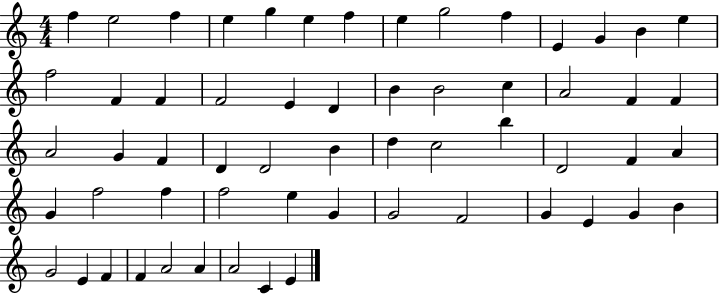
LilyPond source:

{
  \clef treble
  \numericTimeSignature
  \time 4/4
  \key c \major
  f''4 e''2 f''4 | e''4 g''4 e''4 f''4 | e''4 g''2 f''4 | e'4 g'4 b'4 e''4 | \break f''2 f'4 f'4 | f'2 e'4 d'4 | b'4 b'2 c''4 | a'2 f'4 f'4 | \break a'2 g'4 f'4 | d'4 d'2 b'4 | d''4 c''2 b''4 | d'2 f'4 a'4 | \break g'4 f''2 f''4 | f''2 e''4 g'4 | g'2 f'2 | g'4 e'4 g'4 b'4 | \break g'2 e'4 f'4 | f'4 a'2 a'4 | a'2 c'4 e'4 | \bar "|."
}